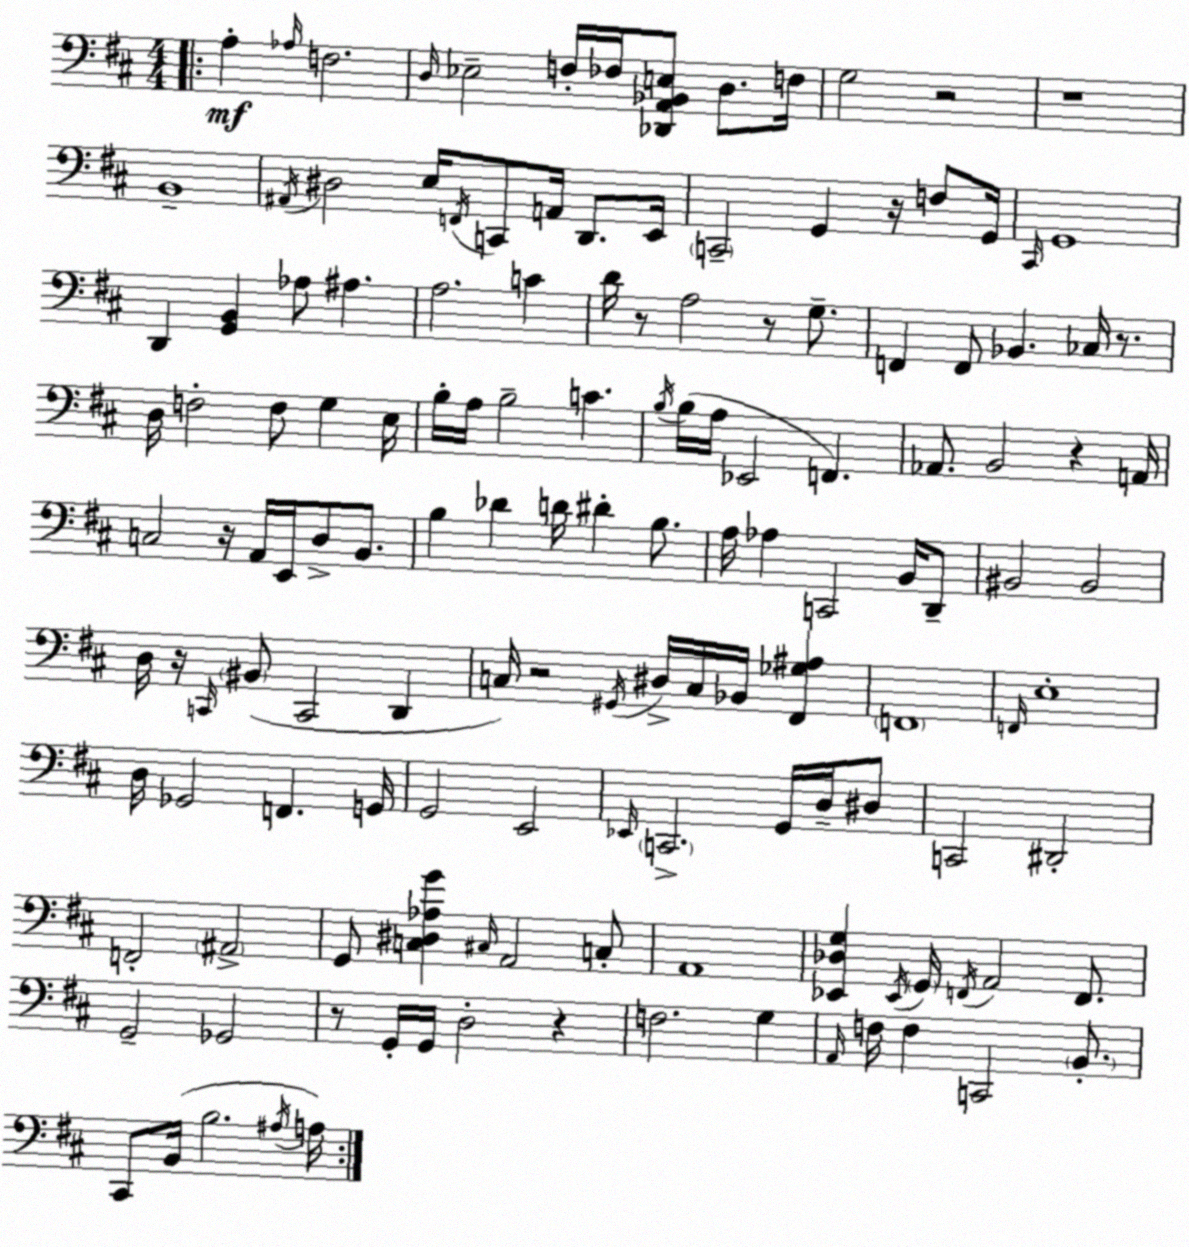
X:1
T:
M:4/4
L:1/8
K:D clef=bass
|: !mf!.A,2 {_A,/2} =F,6 | {D,/2} !tenuto!_E,4 .=F,/2 _F,/2 [_D,,A,,_B,,=E,] =D,3/2 =F,/2 | G,4 z4 | z8 |
!tenuto!B,,8 | {/^A,,/2} ^D,4 E,/2 {/=F,,/2} =C,, =A,,/2 =D,,3/2 E,,/2 | !tenuto!=C,,4 G,,2 z/2 =F, G,,/2 | {C,,/2} G,,8 |
D,,2 [G,,B,,]2 _A, ^A,3 | A,6 =C2 | D/2 z A,4 z !tenuto!G,3/2 | =F,,2 =F,, _B,,3 _C,/2 z3/2 |
D,/2 .=F,4 =F, G,2 E,/2 | .B,/2 A,/2 !tenuto!B,4 =C3 | {/B,/2} (B,/2 A,/2 _E,,4 =F,,3) | _A,,3/2 B,,4 z2 =A,,/2 |
=C,4 z/2 A,,/2 E,,/2 !accent!D, B,,3/2 | B,2 _D2 =D/2 .^D2 B,3/2 | A,/2 _A,2 =C,,4 B,,/2 !tenuto!D,, | ^B,,4 ^B,,4 |
D,/2 z/2 {=C,,/2} (^B,, =C,,4 D,,2 | =C,/2) z4 {/^G,,/2} !accent!^D,/2 =C,/2 _B,,/2 [F,,_G,^A,]2 | =F,,8 | {=F,,/2} .E,8 |
D,/2 _G,,4 =F,,3 =G,,/2 | G,,4 E,,4 | {_E,,/2} !accent!=C,,6 G,,/2 !tenuto!D,/2 ^D, | =C,,4 .^D,,4 |
.=F,,4 !accent!^A,,4 | G,, [=C,^D,_A,G]2 {^C,/2} =A,,4 .=C, | A,,8 | [_E,,_D,G,]2 {/_E,,/2} G,,/2 {/=F,,/2} A,,4 =F,,3/2 |
!tenuto!G,,4 _G,,4 | z .G,,/2 G,,/2 .D,4 z2 | =F,6 G,2 | {A,,/2} =F,/2 =F,2 =C,,4 .B,,3/2 |
C,, (B,,/2 B,6 {/^A,/2} =A,/2) :|